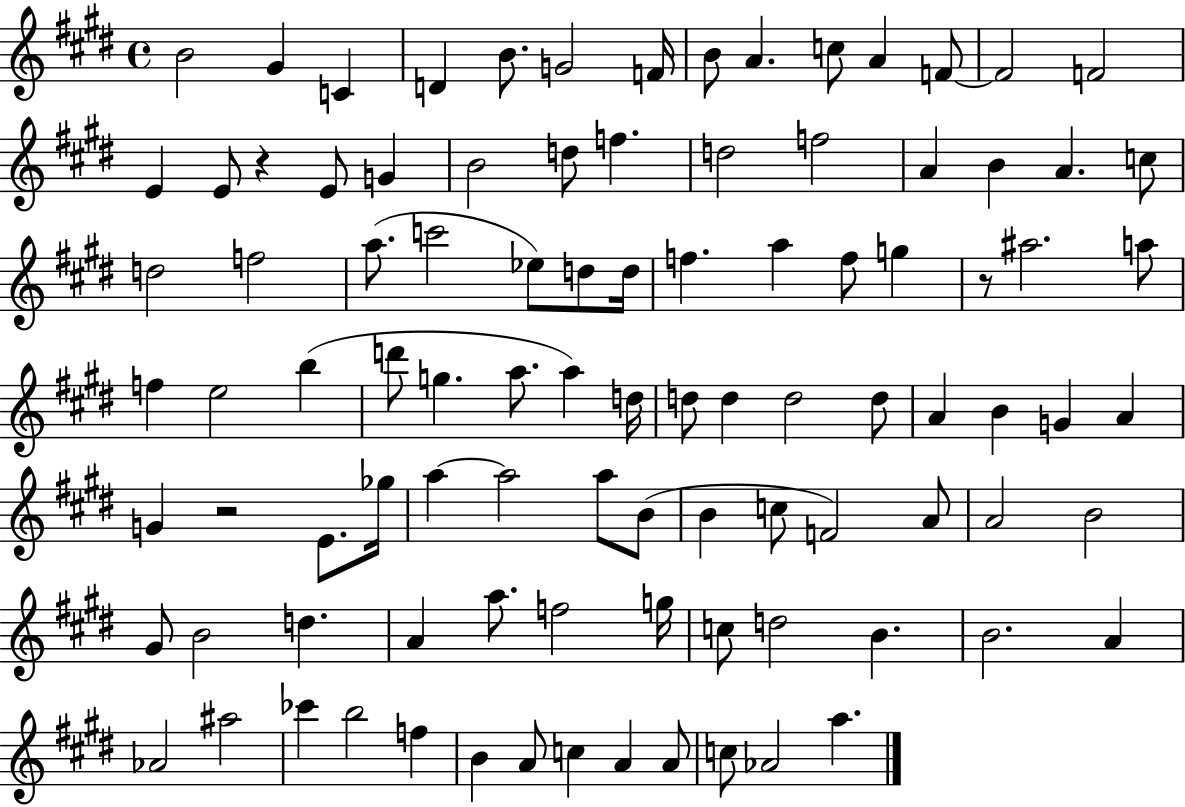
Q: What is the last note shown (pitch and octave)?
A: A5